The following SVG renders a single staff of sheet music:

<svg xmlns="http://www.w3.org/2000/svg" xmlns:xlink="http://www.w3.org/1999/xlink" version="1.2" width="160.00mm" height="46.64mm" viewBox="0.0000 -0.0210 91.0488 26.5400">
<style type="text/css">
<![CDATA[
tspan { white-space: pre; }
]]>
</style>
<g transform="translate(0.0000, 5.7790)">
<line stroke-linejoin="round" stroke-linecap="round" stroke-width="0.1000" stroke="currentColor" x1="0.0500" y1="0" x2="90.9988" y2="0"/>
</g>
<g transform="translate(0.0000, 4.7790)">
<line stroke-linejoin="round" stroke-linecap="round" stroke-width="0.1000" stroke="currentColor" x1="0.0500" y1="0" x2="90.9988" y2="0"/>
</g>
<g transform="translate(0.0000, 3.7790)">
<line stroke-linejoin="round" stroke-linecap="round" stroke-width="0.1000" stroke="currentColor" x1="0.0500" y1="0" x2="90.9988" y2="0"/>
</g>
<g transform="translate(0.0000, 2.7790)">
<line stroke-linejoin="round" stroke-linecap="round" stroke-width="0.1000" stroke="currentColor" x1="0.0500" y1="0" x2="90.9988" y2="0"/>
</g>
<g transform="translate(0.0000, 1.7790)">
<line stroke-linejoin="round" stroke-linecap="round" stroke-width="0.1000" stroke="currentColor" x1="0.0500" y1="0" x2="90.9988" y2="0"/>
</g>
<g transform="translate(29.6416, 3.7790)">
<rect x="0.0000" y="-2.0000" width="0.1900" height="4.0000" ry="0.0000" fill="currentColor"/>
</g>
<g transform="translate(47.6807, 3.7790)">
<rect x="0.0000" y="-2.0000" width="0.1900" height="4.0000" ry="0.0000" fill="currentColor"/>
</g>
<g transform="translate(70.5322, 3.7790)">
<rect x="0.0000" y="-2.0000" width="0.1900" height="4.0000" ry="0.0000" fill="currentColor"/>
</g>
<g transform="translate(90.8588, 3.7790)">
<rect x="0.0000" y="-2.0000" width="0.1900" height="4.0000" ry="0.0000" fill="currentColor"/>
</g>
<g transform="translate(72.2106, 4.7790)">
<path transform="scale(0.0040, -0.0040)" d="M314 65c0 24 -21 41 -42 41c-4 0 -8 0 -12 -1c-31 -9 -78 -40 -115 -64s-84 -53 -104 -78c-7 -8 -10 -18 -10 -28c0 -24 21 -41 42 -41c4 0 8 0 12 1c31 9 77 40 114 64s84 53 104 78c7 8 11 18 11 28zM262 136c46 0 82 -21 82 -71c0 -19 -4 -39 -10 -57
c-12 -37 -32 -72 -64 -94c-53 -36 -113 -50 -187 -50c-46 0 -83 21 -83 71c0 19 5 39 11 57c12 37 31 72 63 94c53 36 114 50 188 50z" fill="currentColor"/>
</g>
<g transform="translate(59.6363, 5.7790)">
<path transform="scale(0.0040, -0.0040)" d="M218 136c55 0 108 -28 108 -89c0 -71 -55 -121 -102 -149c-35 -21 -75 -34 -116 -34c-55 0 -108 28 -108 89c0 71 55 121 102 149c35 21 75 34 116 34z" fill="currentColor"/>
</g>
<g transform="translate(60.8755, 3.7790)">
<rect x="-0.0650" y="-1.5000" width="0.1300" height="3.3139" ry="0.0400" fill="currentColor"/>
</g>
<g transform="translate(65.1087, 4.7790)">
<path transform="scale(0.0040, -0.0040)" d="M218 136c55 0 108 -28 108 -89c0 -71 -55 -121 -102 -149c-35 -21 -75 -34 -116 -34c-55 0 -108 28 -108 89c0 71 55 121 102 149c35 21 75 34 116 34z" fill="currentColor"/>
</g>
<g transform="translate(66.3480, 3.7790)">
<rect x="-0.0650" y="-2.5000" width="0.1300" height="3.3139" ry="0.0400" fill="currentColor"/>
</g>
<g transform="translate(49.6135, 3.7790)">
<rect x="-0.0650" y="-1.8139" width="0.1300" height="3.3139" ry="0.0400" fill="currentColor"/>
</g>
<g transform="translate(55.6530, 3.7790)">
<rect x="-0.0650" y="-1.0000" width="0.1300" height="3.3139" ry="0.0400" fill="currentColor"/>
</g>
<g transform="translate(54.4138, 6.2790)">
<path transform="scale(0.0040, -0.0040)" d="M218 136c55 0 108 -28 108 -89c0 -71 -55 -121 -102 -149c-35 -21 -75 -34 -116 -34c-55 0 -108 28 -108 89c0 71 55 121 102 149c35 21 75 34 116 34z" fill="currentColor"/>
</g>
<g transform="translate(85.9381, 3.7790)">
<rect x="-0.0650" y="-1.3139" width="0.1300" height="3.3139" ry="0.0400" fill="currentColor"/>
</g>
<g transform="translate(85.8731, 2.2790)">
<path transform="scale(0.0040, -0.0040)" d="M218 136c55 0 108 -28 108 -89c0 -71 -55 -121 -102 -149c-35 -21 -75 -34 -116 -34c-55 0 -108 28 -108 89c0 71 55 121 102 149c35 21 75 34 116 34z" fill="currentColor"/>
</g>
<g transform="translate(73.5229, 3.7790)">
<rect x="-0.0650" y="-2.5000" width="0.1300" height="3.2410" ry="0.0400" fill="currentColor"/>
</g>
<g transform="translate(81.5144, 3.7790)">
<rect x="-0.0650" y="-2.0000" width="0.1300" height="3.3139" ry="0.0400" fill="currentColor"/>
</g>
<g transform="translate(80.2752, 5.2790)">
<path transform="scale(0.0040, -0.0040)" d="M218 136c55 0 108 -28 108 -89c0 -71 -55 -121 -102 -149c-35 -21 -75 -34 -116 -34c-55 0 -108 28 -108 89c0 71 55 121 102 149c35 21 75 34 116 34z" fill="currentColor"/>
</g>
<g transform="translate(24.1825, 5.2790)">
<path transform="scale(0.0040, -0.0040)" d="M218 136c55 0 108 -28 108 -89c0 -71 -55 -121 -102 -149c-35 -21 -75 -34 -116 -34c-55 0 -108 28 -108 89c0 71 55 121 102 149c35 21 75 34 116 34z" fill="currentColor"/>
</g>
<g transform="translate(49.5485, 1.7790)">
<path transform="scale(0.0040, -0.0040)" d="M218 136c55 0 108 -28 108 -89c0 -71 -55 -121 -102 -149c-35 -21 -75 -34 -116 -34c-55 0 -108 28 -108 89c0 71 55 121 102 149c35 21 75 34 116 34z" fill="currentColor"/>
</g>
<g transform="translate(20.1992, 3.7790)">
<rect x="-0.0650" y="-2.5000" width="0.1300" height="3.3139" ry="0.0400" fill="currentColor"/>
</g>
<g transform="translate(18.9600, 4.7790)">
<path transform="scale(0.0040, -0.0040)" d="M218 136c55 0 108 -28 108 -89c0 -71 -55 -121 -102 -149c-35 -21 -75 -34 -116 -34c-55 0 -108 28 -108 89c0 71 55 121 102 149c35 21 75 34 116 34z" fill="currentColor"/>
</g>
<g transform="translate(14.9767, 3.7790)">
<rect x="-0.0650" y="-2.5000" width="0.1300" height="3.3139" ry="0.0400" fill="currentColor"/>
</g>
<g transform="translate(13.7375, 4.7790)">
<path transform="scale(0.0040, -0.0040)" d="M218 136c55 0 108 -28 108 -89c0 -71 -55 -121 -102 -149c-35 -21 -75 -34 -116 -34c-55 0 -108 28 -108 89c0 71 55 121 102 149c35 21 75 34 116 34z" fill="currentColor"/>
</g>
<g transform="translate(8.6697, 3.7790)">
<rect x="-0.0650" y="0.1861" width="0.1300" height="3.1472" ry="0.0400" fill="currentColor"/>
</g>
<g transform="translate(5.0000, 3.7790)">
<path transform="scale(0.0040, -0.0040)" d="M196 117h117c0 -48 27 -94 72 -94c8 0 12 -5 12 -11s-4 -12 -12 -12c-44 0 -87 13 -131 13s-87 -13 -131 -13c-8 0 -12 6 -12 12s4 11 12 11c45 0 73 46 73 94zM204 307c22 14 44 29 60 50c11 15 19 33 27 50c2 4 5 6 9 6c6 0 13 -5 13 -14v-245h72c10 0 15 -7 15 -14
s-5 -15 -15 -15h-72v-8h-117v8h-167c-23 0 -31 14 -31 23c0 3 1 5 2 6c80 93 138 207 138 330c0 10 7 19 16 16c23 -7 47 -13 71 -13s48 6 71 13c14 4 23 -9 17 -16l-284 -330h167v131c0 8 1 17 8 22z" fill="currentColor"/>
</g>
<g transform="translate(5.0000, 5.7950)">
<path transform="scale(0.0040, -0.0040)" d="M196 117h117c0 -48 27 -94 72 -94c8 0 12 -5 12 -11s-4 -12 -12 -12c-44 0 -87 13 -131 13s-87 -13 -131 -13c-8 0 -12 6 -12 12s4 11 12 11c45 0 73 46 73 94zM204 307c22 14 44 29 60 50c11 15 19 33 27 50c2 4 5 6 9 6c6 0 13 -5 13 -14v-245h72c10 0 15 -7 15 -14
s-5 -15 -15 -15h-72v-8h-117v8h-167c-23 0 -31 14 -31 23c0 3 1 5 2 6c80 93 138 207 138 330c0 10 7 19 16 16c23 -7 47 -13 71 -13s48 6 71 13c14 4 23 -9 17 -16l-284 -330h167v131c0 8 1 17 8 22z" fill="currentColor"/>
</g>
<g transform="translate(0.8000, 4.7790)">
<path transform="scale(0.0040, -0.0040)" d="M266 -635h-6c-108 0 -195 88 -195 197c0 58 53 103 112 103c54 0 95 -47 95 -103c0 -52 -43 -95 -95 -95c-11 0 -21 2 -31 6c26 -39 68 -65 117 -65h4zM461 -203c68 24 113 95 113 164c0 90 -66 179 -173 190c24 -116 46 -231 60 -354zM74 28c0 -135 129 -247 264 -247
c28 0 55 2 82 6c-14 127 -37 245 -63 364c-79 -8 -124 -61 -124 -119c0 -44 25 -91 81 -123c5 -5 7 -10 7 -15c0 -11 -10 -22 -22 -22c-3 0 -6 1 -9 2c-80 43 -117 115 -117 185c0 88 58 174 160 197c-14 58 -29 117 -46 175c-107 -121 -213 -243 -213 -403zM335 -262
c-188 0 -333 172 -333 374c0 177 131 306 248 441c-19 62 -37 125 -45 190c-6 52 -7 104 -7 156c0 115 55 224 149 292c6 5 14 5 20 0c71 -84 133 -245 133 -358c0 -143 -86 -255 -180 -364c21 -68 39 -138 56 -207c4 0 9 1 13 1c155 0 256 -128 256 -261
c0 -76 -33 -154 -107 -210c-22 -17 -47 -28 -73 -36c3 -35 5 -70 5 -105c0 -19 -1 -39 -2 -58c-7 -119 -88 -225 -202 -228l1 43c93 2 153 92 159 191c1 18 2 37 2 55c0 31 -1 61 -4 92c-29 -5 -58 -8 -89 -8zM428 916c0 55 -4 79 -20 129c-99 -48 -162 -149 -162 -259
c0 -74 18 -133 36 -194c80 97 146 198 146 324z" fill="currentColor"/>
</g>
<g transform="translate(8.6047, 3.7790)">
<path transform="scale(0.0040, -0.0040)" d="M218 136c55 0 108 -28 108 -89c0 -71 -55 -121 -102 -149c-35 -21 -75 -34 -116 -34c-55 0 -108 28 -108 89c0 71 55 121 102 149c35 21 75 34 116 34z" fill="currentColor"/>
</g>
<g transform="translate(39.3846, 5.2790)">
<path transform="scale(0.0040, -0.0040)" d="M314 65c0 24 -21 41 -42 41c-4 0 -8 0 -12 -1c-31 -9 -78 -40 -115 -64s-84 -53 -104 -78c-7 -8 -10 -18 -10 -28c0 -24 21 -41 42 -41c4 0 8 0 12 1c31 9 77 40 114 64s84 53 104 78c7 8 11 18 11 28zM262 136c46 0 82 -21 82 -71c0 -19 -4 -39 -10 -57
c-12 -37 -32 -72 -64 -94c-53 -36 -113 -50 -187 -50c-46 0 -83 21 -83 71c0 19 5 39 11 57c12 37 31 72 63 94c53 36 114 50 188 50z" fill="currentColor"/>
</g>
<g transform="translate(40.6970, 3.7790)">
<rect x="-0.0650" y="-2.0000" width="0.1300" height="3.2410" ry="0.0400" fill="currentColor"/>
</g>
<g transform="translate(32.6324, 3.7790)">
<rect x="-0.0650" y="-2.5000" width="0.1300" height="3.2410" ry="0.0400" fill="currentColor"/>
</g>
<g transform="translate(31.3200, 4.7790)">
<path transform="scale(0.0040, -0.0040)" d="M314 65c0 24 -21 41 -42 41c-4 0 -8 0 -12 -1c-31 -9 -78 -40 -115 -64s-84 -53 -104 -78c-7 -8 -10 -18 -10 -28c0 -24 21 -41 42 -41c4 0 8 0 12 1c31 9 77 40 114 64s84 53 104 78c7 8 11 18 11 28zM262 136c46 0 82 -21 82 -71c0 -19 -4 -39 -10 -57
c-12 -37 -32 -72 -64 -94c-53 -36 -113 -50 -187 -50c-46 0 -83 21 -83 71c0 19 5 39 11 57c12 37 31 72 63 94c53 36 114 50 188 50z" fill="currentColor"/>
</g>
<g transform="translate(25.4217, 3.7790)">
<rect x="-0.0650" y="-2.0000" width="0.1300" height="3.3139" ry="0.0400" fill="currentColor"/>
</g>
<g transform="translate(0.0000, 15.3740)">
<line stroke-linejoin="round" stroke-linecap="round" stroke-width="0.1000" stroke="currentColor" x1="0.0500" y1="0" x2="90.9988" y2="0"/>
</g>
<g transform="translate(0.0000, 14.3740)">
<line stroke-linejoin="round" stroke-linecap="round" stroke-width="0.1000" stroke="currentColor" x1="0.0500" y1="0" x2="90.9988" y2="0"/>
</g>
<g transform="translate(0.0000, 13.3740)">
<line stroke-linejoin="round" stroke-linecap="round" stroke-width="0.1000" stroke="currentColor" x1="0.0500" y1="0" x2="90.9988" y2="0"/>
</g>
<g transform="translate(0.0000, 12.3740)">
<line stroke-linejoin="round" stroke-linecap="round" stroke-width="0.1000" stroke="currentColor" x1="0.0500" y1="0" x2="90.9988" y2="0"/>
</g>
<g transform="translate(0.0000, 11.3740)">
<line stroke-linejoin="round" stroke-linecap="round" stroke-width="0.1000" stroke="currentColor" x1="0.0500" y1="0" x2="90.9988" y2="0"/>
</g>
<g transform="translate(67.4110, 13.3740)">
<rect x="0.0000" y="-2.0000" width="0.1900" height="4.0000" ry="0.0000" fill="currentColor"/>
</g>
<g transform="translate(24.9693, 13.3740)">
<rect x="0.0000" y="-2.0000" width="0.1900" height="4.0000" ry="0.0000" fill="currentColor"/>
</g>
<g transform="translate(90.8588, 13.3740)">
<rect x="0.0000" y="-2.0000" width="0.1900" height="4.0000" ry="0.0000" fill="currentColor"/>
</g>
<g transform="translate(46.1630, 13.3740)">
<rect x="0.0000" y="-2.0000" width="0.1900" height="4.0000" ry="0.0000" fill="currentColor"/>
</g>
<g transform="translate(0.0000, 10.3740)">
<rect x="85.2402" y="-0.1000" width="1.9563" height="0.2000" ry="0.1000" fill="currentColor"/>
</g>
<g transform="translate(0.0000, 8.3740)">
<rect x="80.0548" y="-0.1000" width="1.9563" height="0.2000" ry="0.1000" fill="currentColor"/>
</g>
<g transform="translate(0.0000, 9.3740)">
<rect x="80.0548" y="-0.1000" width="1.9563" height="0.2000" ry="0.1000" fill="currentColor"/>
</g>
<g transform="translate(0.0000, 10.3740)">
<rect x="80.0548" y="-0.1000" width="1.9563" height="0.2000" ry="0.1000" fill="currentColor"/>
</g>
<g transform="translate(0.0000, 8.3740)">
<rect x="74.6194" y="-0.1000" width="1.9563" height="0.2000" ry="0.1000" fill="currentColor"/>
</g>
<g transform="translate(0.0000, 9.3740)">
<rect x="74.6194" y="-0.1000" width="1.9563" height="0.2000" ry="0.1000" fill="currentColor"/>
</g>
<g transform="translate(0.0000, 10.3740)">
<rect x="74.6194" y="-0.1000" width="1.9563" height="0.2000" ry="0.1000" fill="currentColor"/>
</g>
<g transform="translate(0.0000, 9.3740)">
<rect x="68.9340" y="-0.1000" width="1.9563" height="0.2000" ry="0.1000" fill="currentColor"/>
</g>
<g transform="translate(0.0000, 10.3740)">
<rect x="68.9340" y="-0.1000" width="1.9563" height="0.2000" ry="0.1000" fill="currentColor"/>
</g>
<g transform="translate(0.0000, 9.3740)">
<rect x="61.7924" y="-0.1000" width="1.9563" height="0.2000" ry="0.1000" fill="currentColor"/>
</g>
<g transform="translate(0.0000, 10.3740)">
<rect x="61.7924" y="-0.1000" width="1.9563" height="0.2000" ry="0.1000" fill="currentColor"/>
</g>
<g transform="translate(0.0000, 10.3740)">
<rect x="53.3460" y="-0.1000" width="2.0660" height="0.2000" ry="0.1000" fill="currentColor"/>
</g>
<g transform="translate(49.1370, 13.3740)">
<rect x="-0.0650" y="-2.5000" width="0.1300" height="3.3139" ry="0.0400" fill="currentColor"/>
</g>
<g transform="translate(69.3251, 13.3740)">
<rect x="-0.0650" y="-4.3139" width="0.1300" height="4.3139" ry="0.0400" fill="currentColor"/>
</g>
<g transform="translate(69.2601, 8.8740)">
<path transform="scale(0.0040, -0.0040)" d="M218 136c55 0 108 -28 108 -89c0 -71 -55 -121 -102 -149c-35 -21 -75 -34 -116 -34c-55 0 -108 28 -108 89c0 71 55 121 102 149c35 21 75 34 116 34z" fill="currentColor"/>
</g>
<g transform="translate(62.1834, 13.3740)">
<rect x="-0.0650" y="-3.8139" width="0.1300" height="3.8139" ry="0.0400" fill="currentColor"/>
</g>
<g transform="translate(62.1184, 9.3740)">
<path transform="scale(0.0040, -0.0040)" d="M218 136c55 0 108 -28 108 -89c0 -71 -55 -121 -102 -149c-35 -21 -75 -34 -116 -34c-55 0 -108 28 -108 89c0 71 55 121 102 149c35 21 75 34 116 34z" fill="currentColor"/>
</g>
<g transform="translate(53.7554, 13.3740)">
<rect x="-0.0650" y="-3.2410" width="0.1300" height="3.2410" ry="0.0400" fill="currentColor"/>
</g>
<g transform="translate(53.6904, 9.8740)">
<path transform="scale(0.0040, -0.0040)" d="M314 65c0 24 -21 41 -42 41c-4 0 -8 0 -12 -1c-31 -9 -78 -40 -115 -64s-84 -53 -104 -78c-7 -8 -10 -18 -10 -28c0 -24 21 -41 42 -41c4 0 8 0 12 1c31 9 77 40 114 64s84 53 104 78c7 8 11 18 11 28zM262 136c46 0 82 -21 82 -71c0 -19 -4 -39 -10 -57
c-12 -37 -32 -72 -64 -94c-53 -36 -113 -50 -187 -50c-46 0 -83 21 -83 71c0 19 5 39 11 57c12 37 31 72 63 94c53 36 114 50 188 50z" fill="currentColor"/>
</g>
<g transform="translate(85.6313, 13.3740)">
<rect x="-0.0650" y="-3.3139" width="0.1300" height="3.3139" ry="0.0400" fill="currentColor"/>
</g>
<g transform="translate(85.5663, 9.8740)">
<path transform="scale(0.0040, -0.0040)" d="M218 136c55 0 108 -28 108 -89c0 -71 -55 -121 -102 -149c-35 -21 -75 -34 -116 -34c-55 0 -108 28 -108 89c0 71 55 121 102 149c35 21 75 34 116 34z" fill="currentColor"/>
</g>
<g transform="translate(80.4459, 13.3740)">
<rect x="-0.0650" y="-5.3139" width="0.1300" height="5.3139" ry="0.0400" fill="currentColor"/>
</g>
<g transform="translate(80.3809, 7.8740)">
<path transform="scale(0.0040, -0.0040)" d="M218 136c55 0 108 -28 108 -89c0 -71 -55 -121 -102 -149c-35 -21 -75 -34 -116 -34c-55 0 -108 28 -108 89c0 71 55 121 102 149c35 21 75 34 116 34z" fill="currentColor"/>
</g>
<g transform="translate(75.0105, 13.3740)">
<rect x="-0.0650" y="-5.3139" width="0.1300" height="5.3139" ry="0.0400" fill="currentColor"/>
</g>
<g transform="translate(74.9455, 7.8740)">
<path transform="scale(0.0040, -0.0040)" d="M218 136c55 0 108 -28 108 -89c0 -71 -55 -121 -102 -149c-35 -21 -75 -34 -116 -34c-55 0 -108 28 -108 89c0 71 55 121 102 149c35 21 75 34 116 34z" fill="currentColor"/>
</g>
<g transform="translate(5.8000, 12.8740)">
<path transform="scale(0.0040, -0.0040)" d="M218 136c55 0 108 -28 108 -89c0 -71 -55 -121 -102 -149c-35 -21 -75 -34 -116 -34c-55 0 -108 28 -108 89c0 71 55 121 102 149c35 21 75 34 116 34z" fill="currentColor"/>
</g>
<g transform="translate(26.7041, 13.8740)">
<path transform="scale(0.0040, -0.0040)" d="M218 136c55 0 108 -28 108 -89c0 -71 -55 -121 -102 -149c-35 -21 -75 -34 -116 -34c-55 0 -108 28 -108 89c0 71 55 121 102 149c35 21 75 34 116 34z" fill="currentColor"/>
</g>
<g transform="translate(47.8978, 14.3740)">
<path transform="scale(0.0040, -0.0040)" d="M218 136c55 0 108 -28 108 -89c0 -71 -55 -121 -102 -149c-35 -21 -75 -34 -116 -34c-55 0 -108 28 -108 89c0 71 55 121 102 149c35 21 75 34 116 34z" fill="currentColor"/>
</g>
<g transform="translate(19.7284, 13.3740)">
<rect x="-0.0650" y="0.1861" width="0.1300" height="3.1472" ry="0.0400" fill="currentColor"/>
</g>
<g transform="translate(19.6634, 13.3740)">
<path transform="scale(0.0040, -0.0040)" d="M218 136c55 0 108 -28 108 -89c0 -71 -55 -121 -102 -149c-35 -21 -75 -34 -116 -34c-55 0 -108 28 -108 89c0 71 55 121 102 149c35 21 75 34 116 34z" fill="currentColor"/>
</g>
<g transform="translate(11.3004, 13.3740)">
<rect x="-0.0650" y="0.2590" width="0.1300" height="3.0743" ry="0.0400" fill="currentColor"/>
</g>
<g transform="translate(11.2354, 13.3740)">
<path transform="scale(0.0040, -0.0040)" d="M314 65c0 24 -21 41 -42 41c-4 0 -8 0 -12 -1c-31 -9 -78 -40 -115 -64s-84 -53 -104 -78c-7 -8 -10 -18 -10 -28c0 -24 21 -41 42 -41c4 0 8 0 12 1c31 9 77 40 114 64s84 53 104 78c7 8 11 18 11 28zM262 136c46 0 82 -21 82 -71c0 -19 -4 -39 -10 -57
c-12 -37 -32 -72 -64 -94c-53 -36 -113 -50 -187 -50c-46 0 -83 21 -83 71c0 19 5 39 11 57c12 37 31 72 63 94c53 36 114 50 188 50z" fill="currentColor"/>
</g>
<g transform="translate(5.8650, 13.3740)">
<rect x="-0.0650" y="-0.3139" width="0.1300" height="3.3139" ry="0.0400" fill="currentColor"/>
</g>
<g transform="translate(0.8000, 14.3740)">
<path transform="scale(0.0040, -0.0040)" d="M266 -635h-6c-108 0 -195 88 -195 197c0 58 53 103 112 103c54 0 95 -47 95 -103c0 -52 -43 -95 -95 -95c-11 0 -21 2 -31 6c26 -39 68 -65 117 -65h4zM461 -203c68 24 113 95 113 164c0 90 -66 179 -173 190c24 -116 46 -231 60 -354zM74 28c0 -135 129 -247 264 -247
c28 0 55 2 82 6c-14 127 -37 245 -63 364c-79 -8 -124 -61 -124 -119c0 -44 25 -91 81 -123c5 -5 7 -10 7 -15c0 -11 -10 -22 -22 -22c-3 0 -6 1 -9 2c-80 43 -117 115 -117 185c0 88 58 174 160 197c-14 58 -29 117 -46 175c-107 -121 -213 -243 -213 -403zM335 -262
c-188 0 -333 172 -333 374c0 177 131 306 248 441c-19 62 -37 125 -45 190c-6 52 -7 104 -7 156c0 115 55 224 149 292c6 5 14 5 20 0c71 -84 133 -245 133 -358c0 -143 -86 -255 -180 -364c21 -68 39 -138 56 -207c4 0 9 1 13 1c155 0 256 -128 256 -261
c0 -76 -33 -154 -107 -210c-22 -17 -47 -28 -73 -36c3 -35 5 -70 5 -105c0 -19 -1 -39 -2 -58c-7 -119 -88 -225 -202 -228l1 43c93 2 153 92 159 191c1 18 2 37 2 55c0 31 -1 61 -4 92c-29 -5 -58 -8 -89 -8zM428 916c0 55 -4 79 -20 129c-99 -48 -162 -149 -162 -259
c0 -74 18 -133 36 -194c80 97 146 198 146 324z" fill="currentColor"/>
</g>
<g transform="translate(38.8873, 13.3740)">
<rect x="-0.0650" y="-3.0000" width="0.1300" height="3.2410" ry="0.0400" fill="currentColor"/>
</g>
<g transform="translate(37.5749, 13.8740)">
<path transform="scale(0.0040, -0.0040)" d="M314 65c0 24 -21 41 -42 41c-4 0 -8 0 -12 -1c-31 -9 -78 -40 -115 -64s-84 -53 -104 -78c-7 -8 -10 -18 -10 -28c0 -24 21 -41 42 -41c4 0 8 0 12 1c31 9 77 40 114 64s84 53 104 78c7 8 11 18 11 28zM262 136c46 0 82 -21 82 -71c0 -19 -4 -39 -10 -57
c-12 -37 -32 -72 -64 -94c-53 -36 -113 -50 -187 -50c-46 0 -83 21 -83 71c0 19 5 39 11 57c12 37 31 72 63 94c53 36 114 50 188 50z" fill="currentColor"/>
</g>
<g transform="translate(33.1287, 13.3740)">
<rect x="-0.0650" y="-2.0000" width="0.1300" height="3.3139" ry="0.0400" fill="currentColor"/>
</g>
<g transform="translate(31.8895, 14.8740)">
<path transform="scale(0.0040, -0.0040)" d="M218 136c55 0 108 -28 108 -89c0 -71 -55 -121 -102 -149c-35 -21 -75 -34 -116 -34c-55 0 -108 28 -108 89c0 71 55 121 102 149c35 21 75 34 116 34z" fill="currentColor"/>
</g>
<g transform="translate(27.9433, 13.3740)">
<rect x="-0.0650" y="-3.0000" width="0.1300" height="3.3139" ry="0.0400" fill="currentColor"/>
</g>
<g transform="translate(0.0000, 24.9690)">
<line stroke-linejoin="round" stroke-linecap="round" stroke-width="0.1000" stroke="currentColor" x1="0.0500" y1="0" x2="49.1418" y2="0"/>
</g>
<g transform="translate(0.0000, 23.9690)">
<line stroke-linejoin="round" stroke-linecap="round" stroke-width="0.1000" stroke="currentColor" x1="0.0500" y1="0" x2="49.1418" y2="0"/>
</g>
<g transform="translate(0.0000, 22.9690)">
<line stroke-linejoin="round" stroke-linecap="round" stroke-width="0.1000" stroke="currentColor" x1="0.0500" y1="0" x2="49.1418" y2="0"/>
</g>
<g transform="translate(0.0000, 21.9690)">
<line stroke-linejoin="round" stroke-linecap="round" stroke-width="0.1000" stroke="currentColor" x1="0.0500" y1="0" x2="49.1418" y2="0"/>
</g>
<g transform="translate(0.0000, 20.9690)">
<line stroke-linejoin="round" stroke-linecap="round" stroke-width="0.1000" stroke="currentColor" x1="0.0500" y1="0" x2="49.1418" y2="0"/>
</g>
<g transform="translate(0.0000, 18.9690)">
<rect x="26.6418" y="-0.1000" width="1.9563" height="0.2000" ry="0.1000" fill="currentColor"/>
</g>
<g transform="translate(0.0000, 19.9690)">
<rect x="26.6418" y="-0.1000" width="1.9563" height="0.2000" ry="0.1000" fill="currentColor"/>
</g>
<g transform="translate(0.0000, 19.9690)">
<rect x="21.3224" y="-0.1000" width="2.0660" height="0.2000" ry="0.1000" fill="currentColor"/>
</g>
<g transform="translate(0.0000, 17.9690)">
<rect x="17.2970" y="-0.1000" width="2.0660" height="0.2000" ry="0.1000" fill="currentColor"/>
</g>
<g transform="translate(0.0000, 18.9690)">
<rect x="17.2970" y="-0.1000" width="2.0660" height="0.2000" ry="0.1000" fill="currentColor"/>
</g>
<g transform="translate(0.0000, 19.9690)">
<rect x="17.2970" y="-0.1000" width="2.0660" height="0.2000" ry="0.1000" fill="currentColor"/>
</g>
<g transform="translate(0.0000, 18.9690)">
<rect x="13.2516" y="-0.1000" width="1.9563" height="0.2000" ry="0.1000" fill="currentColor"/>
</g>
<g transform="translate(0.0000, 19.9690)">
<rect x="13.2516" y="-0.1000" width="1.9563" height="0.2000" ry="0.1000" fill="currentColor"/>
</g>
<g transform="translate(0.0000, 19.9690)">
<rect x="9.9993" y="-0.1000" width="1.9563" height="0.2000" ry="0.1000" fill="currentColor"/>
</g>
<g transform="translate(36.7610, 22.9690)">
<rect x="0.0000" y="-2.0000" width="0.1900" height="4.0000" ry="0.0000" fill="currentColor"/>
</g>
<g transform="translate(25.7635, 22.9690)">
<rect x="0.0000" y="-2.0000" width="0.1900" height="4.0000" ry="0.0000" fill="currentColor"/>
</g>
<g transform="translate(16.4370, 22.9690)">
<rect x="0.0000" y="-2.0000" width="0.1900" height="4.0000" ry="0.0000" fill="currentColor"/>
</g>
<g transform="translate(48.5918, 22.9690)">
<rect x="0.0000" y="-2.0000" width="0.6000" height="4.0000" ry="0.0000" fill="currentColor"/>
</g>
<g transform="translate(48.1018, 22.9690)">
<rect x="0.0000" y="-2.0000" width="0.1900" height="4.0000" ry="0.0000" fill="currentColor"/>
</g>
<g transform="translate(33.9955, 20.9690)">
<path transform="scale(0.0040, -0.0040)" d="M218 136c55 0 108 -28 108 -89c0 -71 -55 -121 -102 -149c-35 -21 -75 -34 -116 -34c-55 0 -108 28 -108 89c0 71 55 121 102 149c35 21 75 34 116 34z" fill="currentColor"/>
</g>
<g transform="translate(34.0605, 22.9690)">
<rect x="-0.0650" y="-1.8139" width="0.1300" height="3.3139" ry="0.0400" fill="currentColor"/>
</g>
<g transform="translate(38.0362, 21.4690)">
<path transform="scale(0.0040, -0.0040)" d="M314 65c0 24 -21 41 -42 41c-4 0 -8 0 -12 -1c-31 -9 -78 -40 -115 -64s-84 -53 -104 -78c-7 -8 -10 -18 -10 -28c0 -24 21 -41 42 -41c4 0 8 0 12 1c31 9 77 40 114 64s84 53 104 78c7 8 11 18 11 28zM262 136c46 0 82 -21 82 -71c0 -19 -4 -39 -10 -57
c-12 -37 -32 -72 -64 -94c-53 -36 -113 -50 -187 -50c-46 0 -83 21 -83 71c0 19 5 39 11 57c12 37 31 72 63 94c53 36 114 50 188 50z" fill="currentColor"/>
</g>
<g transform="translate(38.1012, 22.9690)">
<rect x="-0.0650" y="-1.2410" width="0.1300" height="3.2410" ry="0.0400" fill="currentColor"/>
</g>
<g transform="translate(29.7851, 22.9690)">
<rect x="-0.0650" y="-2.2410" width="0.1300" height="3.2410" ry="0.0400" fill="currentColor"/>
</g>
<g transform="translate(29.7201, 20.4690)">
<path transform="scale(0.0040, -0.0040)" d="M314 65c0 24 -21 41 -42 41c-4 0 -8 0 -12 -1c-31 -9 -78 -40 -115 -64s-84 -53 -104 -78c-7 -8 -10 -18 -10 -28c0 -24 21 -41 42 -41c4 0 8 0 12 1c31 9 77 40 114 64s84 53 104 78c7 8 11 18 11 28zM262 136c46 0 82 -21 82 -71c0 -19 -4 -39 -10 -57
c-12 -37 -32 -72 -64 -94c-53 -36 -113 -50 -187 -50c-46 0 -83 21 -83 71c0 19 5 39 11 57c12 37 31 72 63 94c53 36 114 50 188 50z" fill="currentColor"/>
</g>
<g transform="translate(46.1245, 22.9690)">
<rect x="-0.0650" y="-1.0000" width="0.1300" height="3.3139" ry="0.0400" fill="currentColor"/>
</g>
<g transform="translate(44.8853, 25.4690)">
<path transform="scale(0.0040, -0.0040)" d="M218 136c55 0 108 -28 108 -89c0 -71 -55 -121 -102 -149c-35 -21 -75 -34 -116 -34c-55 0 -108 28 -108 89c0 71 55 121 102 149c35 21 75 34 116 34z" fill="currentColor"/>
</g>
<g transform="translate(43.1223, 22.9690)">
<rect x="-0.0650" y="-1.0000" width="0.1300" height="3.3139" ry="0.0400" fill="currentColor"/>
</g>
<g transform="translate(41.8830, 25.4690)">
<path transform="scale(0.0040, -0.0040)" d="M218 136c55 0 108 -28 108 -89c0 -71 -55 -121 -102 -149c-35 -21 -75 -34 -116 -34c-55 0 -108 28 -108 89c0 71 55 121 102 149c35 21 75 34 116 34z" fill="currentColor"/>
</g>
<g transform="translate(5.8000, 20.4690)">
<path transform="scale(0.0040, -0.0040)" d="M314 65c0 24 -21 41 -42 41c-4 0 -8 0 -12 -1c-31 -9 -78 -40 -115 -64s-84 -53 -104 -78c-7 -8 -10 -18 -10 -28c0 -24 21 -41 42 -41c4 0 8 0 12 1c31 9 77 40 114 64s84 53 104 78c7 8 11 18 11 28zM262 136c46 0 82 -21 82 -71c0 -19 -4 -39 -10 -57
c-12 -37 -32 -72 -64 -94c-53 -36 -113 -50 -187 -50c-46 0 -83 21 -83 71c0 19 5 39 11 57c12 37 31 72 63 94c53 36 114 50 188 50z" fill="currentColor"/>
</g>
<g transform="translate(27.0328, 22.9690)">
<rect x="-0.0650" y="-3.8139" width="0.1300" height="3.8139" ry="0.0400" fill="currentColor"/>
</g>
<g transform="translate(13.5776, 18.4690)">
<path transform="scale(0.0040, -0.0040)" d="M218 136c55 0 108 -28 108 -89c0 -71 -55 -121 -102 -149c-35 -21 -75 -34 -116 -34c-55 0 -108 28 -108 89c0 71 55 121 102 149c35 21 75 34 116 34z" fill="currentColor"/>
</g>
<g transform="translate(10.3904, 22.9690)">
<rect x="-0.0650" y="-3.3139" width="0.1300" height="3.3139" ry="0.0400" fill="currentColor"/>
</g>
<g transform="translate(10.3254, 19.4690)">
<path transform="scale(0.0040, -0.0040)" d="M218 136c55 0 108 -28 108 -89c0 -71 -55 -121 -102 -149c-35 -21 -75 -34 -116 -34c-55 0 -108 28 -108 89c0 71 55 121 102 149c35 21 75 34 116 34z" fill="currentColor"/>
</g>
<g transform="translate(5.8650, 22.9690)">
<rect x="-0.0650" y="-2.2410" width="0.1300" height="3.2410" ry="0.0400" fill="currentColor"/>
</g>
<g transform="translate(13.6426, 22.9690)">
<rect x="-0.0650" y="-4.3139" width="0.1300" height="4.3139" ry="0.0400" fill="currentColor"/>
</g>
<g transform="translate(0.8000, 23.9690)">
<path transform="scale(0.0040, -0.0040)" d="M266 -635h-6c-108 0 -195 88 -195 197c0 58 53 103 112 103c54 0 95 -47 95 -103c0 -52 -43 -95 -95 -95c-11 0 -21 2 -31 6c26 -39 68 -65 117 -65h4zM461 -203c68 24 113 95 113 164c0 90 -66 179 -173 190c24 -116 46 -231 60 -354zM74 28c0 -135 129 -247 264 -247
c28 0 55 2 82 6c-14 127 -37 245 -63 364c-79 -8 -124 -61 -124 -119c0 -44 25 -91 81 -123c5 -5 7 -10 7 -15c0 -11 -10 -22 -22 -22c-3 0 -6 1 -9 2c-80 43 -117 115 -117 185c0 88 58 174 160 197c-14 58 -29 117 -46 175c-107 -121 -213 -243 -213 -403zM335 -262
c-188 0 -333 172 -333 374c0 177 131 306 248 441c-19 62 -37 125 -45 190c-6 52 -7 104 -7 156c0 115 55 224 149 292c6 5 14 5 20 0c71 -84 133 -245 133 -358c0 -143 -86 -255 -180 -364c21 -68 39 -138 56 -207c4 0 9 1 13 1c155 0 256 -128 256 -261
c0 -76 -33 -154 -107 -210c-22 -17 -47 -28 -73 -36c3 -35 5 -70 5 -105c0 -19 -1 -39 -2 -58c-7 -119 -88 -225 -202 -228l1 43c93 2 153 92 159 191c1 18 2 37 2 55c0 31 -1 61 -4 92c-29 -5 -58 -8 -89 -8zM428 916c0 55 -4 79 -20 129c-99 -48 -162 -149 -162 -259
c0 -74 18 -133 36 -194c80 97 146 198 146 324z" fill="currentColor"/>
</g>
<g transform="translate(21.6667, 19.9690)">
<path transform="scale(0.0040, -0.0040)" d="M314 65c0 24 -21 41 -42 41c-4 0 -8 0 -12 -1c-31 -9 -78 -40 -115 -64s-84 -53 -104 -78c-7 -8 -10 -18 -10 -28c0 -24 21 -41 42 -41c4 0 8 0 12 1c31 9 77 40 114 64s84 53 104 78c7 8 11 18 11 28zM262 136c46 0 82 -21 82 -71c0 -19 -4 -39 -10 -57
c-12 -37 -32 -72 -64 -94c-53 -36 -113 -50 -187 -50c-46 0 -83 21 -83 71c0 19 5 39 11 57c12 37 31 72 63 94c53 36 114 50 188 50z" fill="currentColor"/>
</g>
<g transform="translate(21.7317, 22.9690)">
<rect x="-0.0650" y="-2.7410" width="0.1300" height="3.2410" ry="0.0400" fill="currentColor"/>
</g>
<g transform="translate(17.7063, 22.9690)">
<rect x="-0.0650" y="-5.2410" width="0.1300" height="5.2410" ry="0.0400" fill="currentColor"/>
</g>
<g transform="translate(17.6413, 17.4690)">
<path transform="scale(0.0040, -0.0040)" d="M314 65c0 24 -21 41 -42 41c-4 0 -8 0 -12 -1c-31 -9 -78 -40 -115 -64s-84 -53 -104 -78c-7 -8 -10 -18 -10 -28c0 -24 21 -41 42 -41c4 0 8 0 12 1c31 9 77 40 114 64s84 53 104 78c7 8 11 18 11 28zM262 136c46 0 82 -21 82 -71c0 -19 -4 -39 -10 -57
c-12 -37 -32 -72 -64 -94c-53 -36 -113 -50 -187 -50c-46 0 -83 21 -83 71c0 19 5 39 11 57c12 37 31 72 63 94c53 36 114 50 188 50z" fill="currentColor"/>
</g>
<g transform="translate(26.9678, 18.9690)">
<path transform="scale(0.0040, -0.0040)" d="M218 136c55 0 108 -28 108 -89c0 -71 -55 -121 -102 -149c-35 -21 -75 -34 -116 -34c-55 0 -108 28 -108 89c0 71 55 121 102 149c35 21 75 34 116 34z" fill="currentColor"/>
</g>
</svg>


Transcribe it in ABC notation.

X:1
T:
M:4/4
L:1/8
K:C
B2 G2 G2 F2 | G4 F4 | f2 D2 E2 G2 | G4 F2 e2 |
c2 B4 B2 | A2 F2 A4 | G2 b4 c'2 | d'2 f'2 f'2 b2 |
g4 b2 d'2 | f'4 a4 | c'2 g4 f2 | e4 D2 D2 |]